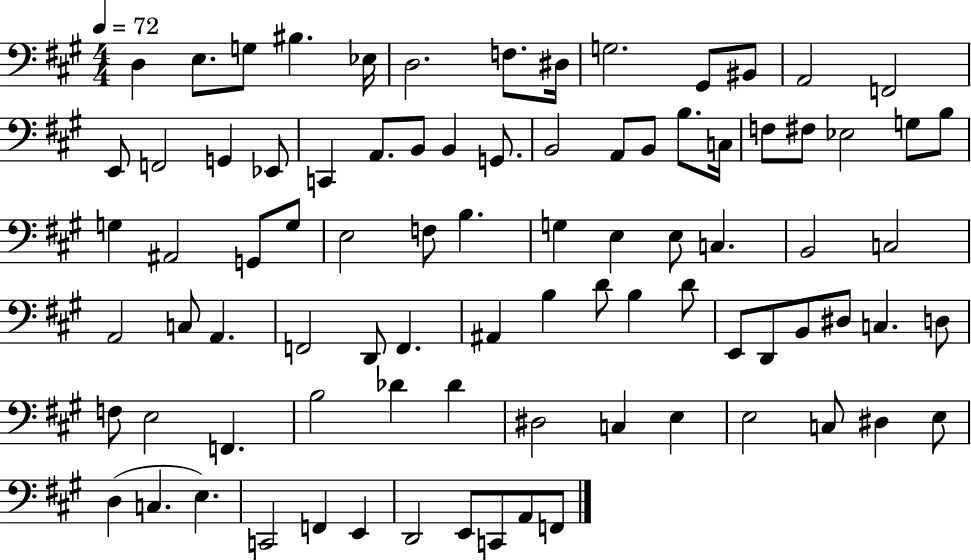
{
  \clef bass
  \numericTimeSignature
  \time 4/4
  \key a \major
  \tempo 4 = 72
  d4 e8. g8 bis4. ees16 | d2. f8. dis16 | g2. gis,8 bis,8 | a,2 f,2 | \break e,8 f,2 g,4 ees,8 | c,4 a,8. b,8 b,4 g,8. | b,2 a,8 b,8 b8. c16 | f8 fis8 ees2 g8 b8 | \break g4 ais,2 g,8 g8 | e2 f8 b4. | g4 e4 e8 c4. | b,2 c2 | \break a,2 c8 a,4. | f,2 d,8 f,4. | ais,4 b4 d'8 b4 d'8 | e,8 d,8 b,8 dis8 c4. d8 | \break f8 e2 f,4. | b2 des'4 des'4 | dis2 c4 e4 | e2 c8 dis4 e8 | \break d4( c4. e4.) | c,2 f,4 e,4 | d,2 e,8 c,8 a,8 f,8 | \bar "|."
}